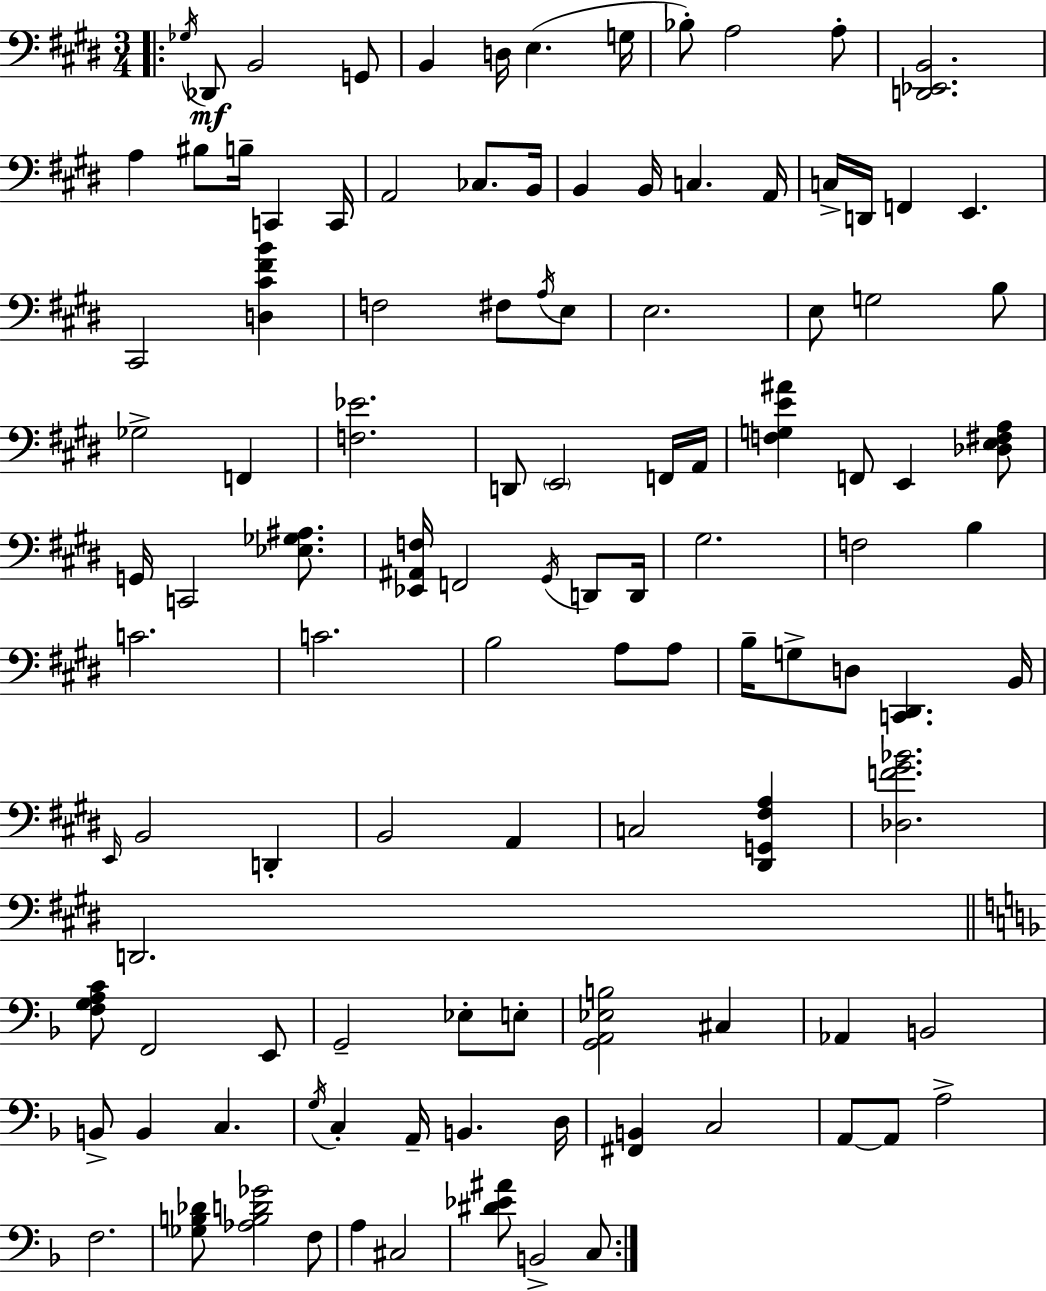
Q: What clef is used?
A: bass